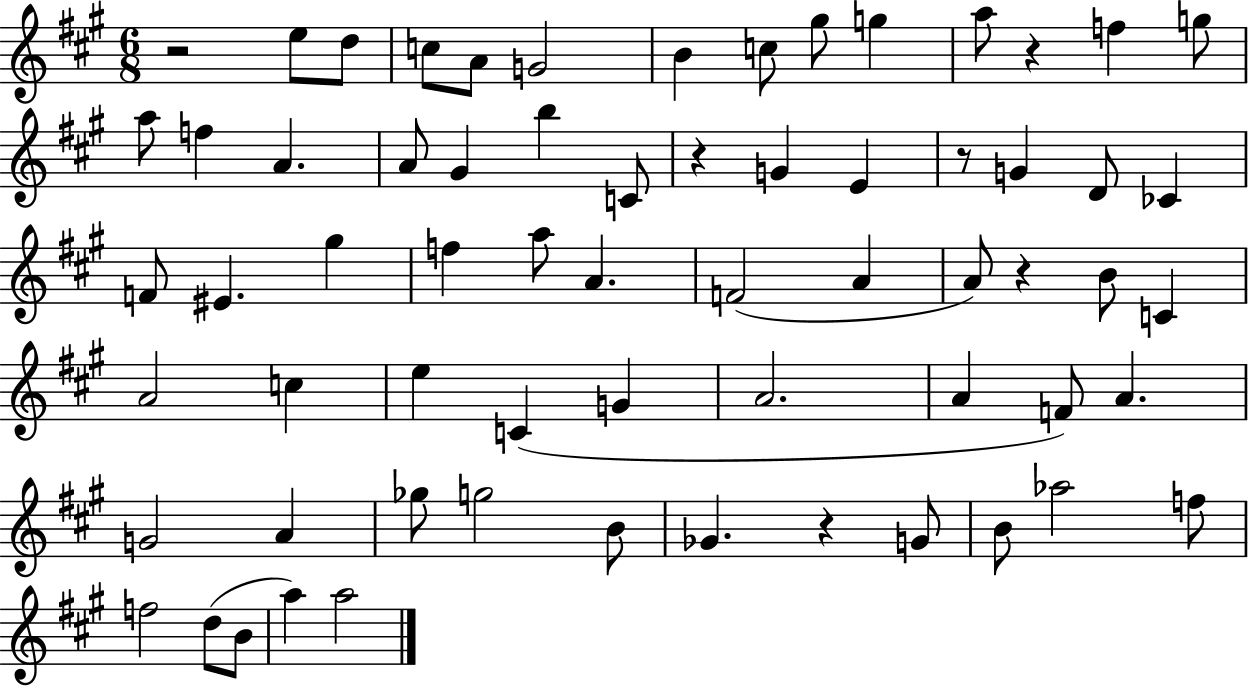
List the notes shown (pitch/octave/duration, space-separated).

R/h E5/e D5/e C5/e A4/e G4/h B4/q C5/e G#5/e G5/q A5/e R/q F5/q G5/e A5/e F5/q A4/q. A4/e G#4/q B5/q C4/e R/q G4/q E4/q R/e G4/q D4/e Cb4/q F4/e E#4/q. G#5/q F5/q A5/e A4/q. F4/h A4/q A4/e R/q B4/e C4/q A4/h C5/q E5/q C4/q G4/q A4/h. A4/q F4/e A4/q. G4/h A4/q Gb5/e G5/h B4/e Gb4/q. R/q G4/e B4/e Ab5/h F5/e F5/h D5/e B4/e A5/q A5/h